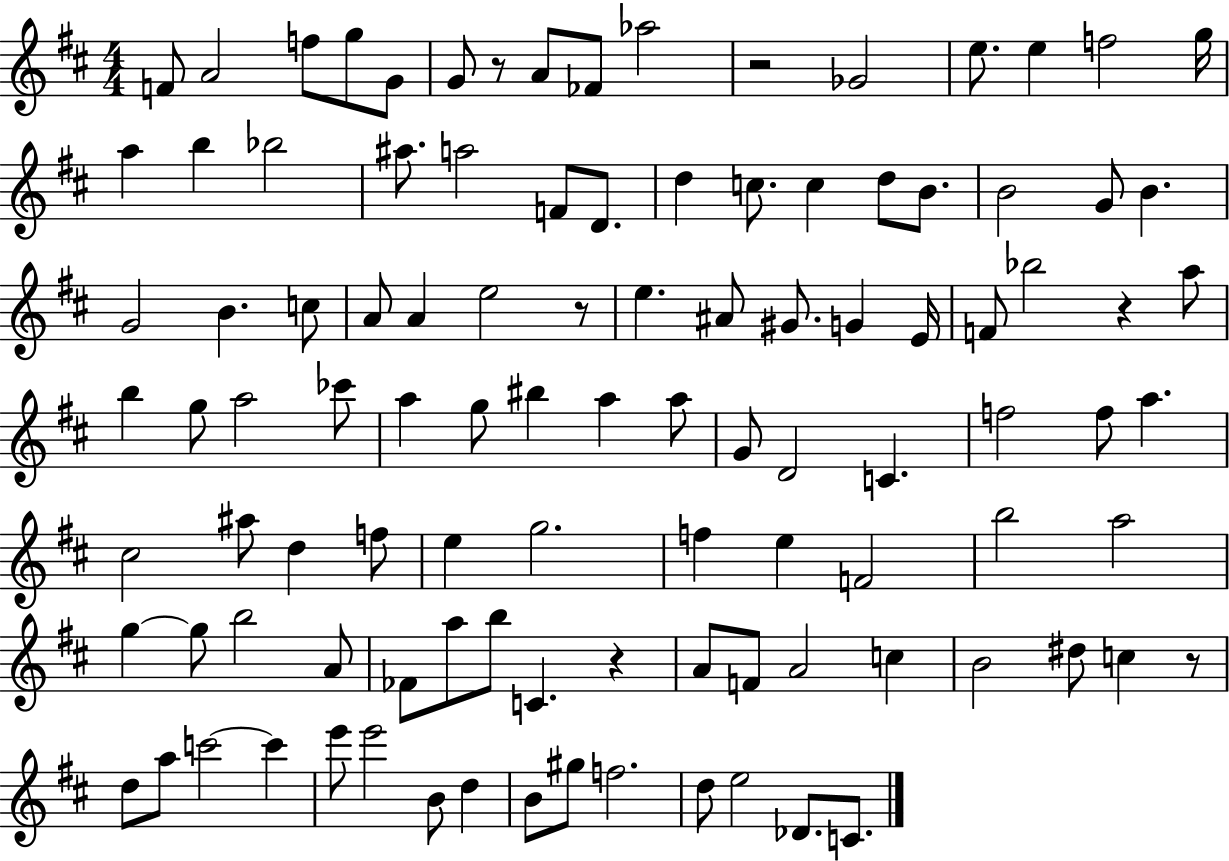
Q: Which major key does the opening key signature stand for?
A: D major